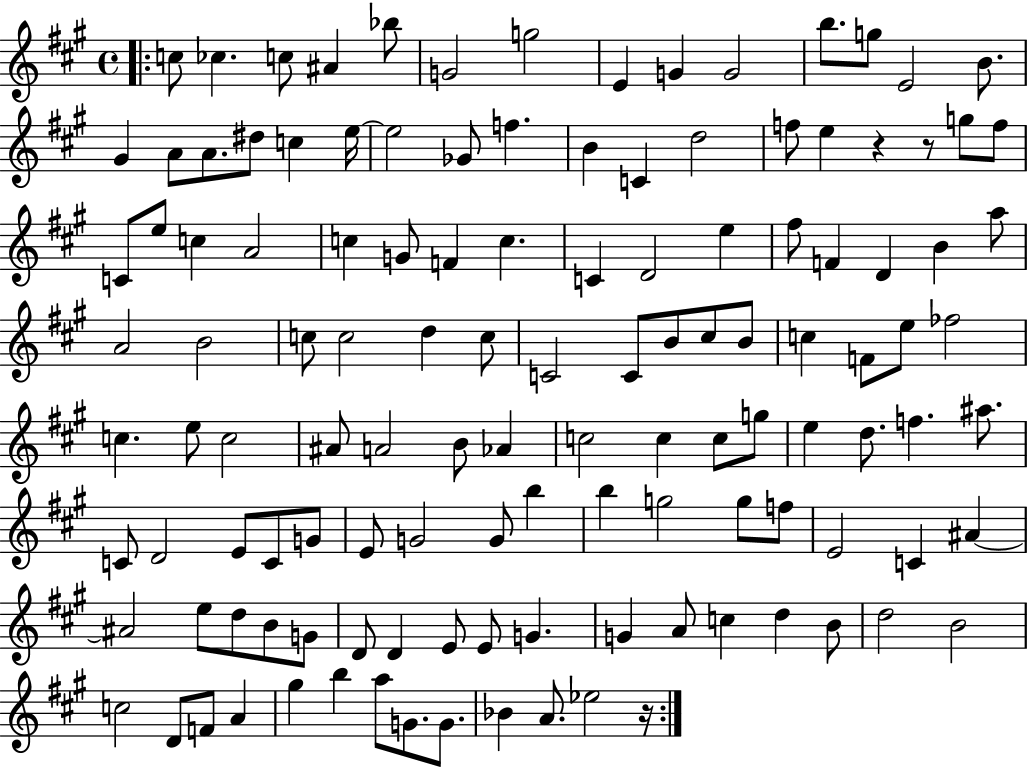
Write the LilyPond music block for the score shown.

{
  \clef treble
  \time 4/4
  \defaultTimeSignature
  \key a \major
  \repeat volta 2 { \bar ".|:" c''8 ces''4. c''8 ais'4 bes''8 | g'2 g''2 | e'4 g'4 g'2 | b''8. g''8 e'2 b'8. | \break gis'4 a'8 a'8. dis''8 c''4 e''16~ | e''2 ges'8 f''4. | b'4 c'4 d''2 | f''8 e''4 r4 r8 g''8 f''8 | \break c'8 e''8 c''4 a'2 | c''4 g'8 f'4 c''4. | c'4 d'2 e''4 | fis''8 f'4 d'4 b'4 a''8 | \break a'2 b'2 | c''8 c''2 d''4 c''8 | c'2 c'8 b'8 cis''8 b'8 | c''4 f'8 e''8 fes''2 | \break c''4. e''8 c''2 | ais'8 a'2 b'8 aes'4 | c''2 c''4 c''8 g''8 | e''4 d''8. f''4. ais''8. | \break c'8 d'2 e'8 c'8 g'8 | e'8 g'2 g'8 b''4 | b''4 g''2 g''8 f''8 | e'2 c'4 ais'4~ | \break ais'2 e''8 d''8 b'8 g'8 | d'8 d'4 e'8 e'8 g'4. | g'4 a'8 c''4 d''4 b'8 | d''2 b'2 | \break c''2 d'8 f'8 a'4 | gis''4 b''4 a''8 g'8. g'8. | bes'4 a'8. ees''2 r16 | }
}